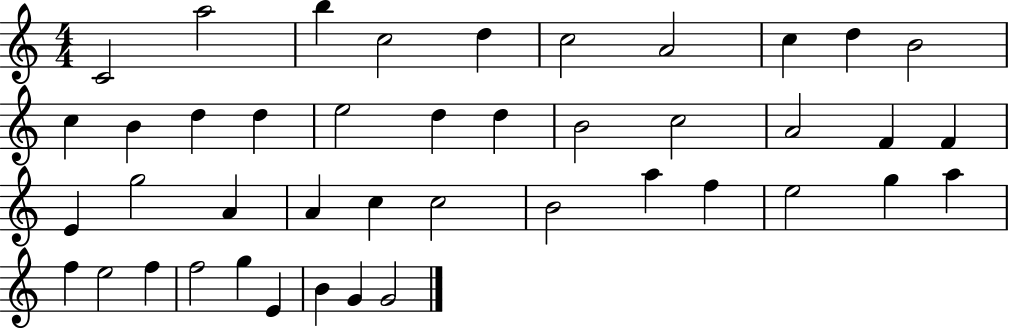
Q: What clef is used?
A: treble